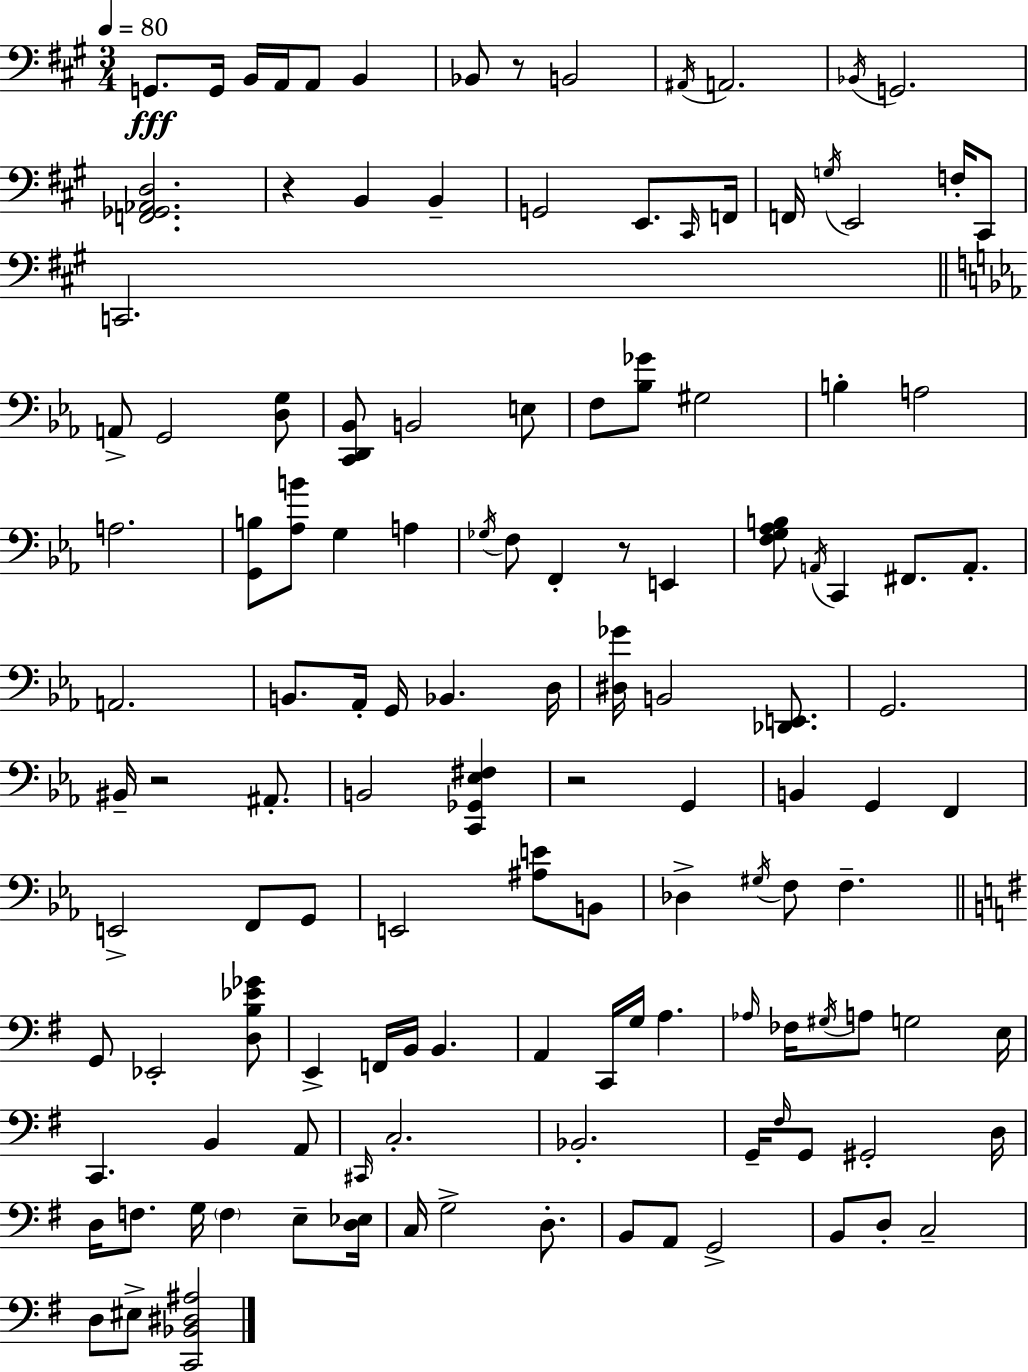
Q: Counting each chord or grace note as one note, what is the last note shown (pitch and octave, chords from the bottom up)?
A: [C2,Bb2,D#3,A#3]